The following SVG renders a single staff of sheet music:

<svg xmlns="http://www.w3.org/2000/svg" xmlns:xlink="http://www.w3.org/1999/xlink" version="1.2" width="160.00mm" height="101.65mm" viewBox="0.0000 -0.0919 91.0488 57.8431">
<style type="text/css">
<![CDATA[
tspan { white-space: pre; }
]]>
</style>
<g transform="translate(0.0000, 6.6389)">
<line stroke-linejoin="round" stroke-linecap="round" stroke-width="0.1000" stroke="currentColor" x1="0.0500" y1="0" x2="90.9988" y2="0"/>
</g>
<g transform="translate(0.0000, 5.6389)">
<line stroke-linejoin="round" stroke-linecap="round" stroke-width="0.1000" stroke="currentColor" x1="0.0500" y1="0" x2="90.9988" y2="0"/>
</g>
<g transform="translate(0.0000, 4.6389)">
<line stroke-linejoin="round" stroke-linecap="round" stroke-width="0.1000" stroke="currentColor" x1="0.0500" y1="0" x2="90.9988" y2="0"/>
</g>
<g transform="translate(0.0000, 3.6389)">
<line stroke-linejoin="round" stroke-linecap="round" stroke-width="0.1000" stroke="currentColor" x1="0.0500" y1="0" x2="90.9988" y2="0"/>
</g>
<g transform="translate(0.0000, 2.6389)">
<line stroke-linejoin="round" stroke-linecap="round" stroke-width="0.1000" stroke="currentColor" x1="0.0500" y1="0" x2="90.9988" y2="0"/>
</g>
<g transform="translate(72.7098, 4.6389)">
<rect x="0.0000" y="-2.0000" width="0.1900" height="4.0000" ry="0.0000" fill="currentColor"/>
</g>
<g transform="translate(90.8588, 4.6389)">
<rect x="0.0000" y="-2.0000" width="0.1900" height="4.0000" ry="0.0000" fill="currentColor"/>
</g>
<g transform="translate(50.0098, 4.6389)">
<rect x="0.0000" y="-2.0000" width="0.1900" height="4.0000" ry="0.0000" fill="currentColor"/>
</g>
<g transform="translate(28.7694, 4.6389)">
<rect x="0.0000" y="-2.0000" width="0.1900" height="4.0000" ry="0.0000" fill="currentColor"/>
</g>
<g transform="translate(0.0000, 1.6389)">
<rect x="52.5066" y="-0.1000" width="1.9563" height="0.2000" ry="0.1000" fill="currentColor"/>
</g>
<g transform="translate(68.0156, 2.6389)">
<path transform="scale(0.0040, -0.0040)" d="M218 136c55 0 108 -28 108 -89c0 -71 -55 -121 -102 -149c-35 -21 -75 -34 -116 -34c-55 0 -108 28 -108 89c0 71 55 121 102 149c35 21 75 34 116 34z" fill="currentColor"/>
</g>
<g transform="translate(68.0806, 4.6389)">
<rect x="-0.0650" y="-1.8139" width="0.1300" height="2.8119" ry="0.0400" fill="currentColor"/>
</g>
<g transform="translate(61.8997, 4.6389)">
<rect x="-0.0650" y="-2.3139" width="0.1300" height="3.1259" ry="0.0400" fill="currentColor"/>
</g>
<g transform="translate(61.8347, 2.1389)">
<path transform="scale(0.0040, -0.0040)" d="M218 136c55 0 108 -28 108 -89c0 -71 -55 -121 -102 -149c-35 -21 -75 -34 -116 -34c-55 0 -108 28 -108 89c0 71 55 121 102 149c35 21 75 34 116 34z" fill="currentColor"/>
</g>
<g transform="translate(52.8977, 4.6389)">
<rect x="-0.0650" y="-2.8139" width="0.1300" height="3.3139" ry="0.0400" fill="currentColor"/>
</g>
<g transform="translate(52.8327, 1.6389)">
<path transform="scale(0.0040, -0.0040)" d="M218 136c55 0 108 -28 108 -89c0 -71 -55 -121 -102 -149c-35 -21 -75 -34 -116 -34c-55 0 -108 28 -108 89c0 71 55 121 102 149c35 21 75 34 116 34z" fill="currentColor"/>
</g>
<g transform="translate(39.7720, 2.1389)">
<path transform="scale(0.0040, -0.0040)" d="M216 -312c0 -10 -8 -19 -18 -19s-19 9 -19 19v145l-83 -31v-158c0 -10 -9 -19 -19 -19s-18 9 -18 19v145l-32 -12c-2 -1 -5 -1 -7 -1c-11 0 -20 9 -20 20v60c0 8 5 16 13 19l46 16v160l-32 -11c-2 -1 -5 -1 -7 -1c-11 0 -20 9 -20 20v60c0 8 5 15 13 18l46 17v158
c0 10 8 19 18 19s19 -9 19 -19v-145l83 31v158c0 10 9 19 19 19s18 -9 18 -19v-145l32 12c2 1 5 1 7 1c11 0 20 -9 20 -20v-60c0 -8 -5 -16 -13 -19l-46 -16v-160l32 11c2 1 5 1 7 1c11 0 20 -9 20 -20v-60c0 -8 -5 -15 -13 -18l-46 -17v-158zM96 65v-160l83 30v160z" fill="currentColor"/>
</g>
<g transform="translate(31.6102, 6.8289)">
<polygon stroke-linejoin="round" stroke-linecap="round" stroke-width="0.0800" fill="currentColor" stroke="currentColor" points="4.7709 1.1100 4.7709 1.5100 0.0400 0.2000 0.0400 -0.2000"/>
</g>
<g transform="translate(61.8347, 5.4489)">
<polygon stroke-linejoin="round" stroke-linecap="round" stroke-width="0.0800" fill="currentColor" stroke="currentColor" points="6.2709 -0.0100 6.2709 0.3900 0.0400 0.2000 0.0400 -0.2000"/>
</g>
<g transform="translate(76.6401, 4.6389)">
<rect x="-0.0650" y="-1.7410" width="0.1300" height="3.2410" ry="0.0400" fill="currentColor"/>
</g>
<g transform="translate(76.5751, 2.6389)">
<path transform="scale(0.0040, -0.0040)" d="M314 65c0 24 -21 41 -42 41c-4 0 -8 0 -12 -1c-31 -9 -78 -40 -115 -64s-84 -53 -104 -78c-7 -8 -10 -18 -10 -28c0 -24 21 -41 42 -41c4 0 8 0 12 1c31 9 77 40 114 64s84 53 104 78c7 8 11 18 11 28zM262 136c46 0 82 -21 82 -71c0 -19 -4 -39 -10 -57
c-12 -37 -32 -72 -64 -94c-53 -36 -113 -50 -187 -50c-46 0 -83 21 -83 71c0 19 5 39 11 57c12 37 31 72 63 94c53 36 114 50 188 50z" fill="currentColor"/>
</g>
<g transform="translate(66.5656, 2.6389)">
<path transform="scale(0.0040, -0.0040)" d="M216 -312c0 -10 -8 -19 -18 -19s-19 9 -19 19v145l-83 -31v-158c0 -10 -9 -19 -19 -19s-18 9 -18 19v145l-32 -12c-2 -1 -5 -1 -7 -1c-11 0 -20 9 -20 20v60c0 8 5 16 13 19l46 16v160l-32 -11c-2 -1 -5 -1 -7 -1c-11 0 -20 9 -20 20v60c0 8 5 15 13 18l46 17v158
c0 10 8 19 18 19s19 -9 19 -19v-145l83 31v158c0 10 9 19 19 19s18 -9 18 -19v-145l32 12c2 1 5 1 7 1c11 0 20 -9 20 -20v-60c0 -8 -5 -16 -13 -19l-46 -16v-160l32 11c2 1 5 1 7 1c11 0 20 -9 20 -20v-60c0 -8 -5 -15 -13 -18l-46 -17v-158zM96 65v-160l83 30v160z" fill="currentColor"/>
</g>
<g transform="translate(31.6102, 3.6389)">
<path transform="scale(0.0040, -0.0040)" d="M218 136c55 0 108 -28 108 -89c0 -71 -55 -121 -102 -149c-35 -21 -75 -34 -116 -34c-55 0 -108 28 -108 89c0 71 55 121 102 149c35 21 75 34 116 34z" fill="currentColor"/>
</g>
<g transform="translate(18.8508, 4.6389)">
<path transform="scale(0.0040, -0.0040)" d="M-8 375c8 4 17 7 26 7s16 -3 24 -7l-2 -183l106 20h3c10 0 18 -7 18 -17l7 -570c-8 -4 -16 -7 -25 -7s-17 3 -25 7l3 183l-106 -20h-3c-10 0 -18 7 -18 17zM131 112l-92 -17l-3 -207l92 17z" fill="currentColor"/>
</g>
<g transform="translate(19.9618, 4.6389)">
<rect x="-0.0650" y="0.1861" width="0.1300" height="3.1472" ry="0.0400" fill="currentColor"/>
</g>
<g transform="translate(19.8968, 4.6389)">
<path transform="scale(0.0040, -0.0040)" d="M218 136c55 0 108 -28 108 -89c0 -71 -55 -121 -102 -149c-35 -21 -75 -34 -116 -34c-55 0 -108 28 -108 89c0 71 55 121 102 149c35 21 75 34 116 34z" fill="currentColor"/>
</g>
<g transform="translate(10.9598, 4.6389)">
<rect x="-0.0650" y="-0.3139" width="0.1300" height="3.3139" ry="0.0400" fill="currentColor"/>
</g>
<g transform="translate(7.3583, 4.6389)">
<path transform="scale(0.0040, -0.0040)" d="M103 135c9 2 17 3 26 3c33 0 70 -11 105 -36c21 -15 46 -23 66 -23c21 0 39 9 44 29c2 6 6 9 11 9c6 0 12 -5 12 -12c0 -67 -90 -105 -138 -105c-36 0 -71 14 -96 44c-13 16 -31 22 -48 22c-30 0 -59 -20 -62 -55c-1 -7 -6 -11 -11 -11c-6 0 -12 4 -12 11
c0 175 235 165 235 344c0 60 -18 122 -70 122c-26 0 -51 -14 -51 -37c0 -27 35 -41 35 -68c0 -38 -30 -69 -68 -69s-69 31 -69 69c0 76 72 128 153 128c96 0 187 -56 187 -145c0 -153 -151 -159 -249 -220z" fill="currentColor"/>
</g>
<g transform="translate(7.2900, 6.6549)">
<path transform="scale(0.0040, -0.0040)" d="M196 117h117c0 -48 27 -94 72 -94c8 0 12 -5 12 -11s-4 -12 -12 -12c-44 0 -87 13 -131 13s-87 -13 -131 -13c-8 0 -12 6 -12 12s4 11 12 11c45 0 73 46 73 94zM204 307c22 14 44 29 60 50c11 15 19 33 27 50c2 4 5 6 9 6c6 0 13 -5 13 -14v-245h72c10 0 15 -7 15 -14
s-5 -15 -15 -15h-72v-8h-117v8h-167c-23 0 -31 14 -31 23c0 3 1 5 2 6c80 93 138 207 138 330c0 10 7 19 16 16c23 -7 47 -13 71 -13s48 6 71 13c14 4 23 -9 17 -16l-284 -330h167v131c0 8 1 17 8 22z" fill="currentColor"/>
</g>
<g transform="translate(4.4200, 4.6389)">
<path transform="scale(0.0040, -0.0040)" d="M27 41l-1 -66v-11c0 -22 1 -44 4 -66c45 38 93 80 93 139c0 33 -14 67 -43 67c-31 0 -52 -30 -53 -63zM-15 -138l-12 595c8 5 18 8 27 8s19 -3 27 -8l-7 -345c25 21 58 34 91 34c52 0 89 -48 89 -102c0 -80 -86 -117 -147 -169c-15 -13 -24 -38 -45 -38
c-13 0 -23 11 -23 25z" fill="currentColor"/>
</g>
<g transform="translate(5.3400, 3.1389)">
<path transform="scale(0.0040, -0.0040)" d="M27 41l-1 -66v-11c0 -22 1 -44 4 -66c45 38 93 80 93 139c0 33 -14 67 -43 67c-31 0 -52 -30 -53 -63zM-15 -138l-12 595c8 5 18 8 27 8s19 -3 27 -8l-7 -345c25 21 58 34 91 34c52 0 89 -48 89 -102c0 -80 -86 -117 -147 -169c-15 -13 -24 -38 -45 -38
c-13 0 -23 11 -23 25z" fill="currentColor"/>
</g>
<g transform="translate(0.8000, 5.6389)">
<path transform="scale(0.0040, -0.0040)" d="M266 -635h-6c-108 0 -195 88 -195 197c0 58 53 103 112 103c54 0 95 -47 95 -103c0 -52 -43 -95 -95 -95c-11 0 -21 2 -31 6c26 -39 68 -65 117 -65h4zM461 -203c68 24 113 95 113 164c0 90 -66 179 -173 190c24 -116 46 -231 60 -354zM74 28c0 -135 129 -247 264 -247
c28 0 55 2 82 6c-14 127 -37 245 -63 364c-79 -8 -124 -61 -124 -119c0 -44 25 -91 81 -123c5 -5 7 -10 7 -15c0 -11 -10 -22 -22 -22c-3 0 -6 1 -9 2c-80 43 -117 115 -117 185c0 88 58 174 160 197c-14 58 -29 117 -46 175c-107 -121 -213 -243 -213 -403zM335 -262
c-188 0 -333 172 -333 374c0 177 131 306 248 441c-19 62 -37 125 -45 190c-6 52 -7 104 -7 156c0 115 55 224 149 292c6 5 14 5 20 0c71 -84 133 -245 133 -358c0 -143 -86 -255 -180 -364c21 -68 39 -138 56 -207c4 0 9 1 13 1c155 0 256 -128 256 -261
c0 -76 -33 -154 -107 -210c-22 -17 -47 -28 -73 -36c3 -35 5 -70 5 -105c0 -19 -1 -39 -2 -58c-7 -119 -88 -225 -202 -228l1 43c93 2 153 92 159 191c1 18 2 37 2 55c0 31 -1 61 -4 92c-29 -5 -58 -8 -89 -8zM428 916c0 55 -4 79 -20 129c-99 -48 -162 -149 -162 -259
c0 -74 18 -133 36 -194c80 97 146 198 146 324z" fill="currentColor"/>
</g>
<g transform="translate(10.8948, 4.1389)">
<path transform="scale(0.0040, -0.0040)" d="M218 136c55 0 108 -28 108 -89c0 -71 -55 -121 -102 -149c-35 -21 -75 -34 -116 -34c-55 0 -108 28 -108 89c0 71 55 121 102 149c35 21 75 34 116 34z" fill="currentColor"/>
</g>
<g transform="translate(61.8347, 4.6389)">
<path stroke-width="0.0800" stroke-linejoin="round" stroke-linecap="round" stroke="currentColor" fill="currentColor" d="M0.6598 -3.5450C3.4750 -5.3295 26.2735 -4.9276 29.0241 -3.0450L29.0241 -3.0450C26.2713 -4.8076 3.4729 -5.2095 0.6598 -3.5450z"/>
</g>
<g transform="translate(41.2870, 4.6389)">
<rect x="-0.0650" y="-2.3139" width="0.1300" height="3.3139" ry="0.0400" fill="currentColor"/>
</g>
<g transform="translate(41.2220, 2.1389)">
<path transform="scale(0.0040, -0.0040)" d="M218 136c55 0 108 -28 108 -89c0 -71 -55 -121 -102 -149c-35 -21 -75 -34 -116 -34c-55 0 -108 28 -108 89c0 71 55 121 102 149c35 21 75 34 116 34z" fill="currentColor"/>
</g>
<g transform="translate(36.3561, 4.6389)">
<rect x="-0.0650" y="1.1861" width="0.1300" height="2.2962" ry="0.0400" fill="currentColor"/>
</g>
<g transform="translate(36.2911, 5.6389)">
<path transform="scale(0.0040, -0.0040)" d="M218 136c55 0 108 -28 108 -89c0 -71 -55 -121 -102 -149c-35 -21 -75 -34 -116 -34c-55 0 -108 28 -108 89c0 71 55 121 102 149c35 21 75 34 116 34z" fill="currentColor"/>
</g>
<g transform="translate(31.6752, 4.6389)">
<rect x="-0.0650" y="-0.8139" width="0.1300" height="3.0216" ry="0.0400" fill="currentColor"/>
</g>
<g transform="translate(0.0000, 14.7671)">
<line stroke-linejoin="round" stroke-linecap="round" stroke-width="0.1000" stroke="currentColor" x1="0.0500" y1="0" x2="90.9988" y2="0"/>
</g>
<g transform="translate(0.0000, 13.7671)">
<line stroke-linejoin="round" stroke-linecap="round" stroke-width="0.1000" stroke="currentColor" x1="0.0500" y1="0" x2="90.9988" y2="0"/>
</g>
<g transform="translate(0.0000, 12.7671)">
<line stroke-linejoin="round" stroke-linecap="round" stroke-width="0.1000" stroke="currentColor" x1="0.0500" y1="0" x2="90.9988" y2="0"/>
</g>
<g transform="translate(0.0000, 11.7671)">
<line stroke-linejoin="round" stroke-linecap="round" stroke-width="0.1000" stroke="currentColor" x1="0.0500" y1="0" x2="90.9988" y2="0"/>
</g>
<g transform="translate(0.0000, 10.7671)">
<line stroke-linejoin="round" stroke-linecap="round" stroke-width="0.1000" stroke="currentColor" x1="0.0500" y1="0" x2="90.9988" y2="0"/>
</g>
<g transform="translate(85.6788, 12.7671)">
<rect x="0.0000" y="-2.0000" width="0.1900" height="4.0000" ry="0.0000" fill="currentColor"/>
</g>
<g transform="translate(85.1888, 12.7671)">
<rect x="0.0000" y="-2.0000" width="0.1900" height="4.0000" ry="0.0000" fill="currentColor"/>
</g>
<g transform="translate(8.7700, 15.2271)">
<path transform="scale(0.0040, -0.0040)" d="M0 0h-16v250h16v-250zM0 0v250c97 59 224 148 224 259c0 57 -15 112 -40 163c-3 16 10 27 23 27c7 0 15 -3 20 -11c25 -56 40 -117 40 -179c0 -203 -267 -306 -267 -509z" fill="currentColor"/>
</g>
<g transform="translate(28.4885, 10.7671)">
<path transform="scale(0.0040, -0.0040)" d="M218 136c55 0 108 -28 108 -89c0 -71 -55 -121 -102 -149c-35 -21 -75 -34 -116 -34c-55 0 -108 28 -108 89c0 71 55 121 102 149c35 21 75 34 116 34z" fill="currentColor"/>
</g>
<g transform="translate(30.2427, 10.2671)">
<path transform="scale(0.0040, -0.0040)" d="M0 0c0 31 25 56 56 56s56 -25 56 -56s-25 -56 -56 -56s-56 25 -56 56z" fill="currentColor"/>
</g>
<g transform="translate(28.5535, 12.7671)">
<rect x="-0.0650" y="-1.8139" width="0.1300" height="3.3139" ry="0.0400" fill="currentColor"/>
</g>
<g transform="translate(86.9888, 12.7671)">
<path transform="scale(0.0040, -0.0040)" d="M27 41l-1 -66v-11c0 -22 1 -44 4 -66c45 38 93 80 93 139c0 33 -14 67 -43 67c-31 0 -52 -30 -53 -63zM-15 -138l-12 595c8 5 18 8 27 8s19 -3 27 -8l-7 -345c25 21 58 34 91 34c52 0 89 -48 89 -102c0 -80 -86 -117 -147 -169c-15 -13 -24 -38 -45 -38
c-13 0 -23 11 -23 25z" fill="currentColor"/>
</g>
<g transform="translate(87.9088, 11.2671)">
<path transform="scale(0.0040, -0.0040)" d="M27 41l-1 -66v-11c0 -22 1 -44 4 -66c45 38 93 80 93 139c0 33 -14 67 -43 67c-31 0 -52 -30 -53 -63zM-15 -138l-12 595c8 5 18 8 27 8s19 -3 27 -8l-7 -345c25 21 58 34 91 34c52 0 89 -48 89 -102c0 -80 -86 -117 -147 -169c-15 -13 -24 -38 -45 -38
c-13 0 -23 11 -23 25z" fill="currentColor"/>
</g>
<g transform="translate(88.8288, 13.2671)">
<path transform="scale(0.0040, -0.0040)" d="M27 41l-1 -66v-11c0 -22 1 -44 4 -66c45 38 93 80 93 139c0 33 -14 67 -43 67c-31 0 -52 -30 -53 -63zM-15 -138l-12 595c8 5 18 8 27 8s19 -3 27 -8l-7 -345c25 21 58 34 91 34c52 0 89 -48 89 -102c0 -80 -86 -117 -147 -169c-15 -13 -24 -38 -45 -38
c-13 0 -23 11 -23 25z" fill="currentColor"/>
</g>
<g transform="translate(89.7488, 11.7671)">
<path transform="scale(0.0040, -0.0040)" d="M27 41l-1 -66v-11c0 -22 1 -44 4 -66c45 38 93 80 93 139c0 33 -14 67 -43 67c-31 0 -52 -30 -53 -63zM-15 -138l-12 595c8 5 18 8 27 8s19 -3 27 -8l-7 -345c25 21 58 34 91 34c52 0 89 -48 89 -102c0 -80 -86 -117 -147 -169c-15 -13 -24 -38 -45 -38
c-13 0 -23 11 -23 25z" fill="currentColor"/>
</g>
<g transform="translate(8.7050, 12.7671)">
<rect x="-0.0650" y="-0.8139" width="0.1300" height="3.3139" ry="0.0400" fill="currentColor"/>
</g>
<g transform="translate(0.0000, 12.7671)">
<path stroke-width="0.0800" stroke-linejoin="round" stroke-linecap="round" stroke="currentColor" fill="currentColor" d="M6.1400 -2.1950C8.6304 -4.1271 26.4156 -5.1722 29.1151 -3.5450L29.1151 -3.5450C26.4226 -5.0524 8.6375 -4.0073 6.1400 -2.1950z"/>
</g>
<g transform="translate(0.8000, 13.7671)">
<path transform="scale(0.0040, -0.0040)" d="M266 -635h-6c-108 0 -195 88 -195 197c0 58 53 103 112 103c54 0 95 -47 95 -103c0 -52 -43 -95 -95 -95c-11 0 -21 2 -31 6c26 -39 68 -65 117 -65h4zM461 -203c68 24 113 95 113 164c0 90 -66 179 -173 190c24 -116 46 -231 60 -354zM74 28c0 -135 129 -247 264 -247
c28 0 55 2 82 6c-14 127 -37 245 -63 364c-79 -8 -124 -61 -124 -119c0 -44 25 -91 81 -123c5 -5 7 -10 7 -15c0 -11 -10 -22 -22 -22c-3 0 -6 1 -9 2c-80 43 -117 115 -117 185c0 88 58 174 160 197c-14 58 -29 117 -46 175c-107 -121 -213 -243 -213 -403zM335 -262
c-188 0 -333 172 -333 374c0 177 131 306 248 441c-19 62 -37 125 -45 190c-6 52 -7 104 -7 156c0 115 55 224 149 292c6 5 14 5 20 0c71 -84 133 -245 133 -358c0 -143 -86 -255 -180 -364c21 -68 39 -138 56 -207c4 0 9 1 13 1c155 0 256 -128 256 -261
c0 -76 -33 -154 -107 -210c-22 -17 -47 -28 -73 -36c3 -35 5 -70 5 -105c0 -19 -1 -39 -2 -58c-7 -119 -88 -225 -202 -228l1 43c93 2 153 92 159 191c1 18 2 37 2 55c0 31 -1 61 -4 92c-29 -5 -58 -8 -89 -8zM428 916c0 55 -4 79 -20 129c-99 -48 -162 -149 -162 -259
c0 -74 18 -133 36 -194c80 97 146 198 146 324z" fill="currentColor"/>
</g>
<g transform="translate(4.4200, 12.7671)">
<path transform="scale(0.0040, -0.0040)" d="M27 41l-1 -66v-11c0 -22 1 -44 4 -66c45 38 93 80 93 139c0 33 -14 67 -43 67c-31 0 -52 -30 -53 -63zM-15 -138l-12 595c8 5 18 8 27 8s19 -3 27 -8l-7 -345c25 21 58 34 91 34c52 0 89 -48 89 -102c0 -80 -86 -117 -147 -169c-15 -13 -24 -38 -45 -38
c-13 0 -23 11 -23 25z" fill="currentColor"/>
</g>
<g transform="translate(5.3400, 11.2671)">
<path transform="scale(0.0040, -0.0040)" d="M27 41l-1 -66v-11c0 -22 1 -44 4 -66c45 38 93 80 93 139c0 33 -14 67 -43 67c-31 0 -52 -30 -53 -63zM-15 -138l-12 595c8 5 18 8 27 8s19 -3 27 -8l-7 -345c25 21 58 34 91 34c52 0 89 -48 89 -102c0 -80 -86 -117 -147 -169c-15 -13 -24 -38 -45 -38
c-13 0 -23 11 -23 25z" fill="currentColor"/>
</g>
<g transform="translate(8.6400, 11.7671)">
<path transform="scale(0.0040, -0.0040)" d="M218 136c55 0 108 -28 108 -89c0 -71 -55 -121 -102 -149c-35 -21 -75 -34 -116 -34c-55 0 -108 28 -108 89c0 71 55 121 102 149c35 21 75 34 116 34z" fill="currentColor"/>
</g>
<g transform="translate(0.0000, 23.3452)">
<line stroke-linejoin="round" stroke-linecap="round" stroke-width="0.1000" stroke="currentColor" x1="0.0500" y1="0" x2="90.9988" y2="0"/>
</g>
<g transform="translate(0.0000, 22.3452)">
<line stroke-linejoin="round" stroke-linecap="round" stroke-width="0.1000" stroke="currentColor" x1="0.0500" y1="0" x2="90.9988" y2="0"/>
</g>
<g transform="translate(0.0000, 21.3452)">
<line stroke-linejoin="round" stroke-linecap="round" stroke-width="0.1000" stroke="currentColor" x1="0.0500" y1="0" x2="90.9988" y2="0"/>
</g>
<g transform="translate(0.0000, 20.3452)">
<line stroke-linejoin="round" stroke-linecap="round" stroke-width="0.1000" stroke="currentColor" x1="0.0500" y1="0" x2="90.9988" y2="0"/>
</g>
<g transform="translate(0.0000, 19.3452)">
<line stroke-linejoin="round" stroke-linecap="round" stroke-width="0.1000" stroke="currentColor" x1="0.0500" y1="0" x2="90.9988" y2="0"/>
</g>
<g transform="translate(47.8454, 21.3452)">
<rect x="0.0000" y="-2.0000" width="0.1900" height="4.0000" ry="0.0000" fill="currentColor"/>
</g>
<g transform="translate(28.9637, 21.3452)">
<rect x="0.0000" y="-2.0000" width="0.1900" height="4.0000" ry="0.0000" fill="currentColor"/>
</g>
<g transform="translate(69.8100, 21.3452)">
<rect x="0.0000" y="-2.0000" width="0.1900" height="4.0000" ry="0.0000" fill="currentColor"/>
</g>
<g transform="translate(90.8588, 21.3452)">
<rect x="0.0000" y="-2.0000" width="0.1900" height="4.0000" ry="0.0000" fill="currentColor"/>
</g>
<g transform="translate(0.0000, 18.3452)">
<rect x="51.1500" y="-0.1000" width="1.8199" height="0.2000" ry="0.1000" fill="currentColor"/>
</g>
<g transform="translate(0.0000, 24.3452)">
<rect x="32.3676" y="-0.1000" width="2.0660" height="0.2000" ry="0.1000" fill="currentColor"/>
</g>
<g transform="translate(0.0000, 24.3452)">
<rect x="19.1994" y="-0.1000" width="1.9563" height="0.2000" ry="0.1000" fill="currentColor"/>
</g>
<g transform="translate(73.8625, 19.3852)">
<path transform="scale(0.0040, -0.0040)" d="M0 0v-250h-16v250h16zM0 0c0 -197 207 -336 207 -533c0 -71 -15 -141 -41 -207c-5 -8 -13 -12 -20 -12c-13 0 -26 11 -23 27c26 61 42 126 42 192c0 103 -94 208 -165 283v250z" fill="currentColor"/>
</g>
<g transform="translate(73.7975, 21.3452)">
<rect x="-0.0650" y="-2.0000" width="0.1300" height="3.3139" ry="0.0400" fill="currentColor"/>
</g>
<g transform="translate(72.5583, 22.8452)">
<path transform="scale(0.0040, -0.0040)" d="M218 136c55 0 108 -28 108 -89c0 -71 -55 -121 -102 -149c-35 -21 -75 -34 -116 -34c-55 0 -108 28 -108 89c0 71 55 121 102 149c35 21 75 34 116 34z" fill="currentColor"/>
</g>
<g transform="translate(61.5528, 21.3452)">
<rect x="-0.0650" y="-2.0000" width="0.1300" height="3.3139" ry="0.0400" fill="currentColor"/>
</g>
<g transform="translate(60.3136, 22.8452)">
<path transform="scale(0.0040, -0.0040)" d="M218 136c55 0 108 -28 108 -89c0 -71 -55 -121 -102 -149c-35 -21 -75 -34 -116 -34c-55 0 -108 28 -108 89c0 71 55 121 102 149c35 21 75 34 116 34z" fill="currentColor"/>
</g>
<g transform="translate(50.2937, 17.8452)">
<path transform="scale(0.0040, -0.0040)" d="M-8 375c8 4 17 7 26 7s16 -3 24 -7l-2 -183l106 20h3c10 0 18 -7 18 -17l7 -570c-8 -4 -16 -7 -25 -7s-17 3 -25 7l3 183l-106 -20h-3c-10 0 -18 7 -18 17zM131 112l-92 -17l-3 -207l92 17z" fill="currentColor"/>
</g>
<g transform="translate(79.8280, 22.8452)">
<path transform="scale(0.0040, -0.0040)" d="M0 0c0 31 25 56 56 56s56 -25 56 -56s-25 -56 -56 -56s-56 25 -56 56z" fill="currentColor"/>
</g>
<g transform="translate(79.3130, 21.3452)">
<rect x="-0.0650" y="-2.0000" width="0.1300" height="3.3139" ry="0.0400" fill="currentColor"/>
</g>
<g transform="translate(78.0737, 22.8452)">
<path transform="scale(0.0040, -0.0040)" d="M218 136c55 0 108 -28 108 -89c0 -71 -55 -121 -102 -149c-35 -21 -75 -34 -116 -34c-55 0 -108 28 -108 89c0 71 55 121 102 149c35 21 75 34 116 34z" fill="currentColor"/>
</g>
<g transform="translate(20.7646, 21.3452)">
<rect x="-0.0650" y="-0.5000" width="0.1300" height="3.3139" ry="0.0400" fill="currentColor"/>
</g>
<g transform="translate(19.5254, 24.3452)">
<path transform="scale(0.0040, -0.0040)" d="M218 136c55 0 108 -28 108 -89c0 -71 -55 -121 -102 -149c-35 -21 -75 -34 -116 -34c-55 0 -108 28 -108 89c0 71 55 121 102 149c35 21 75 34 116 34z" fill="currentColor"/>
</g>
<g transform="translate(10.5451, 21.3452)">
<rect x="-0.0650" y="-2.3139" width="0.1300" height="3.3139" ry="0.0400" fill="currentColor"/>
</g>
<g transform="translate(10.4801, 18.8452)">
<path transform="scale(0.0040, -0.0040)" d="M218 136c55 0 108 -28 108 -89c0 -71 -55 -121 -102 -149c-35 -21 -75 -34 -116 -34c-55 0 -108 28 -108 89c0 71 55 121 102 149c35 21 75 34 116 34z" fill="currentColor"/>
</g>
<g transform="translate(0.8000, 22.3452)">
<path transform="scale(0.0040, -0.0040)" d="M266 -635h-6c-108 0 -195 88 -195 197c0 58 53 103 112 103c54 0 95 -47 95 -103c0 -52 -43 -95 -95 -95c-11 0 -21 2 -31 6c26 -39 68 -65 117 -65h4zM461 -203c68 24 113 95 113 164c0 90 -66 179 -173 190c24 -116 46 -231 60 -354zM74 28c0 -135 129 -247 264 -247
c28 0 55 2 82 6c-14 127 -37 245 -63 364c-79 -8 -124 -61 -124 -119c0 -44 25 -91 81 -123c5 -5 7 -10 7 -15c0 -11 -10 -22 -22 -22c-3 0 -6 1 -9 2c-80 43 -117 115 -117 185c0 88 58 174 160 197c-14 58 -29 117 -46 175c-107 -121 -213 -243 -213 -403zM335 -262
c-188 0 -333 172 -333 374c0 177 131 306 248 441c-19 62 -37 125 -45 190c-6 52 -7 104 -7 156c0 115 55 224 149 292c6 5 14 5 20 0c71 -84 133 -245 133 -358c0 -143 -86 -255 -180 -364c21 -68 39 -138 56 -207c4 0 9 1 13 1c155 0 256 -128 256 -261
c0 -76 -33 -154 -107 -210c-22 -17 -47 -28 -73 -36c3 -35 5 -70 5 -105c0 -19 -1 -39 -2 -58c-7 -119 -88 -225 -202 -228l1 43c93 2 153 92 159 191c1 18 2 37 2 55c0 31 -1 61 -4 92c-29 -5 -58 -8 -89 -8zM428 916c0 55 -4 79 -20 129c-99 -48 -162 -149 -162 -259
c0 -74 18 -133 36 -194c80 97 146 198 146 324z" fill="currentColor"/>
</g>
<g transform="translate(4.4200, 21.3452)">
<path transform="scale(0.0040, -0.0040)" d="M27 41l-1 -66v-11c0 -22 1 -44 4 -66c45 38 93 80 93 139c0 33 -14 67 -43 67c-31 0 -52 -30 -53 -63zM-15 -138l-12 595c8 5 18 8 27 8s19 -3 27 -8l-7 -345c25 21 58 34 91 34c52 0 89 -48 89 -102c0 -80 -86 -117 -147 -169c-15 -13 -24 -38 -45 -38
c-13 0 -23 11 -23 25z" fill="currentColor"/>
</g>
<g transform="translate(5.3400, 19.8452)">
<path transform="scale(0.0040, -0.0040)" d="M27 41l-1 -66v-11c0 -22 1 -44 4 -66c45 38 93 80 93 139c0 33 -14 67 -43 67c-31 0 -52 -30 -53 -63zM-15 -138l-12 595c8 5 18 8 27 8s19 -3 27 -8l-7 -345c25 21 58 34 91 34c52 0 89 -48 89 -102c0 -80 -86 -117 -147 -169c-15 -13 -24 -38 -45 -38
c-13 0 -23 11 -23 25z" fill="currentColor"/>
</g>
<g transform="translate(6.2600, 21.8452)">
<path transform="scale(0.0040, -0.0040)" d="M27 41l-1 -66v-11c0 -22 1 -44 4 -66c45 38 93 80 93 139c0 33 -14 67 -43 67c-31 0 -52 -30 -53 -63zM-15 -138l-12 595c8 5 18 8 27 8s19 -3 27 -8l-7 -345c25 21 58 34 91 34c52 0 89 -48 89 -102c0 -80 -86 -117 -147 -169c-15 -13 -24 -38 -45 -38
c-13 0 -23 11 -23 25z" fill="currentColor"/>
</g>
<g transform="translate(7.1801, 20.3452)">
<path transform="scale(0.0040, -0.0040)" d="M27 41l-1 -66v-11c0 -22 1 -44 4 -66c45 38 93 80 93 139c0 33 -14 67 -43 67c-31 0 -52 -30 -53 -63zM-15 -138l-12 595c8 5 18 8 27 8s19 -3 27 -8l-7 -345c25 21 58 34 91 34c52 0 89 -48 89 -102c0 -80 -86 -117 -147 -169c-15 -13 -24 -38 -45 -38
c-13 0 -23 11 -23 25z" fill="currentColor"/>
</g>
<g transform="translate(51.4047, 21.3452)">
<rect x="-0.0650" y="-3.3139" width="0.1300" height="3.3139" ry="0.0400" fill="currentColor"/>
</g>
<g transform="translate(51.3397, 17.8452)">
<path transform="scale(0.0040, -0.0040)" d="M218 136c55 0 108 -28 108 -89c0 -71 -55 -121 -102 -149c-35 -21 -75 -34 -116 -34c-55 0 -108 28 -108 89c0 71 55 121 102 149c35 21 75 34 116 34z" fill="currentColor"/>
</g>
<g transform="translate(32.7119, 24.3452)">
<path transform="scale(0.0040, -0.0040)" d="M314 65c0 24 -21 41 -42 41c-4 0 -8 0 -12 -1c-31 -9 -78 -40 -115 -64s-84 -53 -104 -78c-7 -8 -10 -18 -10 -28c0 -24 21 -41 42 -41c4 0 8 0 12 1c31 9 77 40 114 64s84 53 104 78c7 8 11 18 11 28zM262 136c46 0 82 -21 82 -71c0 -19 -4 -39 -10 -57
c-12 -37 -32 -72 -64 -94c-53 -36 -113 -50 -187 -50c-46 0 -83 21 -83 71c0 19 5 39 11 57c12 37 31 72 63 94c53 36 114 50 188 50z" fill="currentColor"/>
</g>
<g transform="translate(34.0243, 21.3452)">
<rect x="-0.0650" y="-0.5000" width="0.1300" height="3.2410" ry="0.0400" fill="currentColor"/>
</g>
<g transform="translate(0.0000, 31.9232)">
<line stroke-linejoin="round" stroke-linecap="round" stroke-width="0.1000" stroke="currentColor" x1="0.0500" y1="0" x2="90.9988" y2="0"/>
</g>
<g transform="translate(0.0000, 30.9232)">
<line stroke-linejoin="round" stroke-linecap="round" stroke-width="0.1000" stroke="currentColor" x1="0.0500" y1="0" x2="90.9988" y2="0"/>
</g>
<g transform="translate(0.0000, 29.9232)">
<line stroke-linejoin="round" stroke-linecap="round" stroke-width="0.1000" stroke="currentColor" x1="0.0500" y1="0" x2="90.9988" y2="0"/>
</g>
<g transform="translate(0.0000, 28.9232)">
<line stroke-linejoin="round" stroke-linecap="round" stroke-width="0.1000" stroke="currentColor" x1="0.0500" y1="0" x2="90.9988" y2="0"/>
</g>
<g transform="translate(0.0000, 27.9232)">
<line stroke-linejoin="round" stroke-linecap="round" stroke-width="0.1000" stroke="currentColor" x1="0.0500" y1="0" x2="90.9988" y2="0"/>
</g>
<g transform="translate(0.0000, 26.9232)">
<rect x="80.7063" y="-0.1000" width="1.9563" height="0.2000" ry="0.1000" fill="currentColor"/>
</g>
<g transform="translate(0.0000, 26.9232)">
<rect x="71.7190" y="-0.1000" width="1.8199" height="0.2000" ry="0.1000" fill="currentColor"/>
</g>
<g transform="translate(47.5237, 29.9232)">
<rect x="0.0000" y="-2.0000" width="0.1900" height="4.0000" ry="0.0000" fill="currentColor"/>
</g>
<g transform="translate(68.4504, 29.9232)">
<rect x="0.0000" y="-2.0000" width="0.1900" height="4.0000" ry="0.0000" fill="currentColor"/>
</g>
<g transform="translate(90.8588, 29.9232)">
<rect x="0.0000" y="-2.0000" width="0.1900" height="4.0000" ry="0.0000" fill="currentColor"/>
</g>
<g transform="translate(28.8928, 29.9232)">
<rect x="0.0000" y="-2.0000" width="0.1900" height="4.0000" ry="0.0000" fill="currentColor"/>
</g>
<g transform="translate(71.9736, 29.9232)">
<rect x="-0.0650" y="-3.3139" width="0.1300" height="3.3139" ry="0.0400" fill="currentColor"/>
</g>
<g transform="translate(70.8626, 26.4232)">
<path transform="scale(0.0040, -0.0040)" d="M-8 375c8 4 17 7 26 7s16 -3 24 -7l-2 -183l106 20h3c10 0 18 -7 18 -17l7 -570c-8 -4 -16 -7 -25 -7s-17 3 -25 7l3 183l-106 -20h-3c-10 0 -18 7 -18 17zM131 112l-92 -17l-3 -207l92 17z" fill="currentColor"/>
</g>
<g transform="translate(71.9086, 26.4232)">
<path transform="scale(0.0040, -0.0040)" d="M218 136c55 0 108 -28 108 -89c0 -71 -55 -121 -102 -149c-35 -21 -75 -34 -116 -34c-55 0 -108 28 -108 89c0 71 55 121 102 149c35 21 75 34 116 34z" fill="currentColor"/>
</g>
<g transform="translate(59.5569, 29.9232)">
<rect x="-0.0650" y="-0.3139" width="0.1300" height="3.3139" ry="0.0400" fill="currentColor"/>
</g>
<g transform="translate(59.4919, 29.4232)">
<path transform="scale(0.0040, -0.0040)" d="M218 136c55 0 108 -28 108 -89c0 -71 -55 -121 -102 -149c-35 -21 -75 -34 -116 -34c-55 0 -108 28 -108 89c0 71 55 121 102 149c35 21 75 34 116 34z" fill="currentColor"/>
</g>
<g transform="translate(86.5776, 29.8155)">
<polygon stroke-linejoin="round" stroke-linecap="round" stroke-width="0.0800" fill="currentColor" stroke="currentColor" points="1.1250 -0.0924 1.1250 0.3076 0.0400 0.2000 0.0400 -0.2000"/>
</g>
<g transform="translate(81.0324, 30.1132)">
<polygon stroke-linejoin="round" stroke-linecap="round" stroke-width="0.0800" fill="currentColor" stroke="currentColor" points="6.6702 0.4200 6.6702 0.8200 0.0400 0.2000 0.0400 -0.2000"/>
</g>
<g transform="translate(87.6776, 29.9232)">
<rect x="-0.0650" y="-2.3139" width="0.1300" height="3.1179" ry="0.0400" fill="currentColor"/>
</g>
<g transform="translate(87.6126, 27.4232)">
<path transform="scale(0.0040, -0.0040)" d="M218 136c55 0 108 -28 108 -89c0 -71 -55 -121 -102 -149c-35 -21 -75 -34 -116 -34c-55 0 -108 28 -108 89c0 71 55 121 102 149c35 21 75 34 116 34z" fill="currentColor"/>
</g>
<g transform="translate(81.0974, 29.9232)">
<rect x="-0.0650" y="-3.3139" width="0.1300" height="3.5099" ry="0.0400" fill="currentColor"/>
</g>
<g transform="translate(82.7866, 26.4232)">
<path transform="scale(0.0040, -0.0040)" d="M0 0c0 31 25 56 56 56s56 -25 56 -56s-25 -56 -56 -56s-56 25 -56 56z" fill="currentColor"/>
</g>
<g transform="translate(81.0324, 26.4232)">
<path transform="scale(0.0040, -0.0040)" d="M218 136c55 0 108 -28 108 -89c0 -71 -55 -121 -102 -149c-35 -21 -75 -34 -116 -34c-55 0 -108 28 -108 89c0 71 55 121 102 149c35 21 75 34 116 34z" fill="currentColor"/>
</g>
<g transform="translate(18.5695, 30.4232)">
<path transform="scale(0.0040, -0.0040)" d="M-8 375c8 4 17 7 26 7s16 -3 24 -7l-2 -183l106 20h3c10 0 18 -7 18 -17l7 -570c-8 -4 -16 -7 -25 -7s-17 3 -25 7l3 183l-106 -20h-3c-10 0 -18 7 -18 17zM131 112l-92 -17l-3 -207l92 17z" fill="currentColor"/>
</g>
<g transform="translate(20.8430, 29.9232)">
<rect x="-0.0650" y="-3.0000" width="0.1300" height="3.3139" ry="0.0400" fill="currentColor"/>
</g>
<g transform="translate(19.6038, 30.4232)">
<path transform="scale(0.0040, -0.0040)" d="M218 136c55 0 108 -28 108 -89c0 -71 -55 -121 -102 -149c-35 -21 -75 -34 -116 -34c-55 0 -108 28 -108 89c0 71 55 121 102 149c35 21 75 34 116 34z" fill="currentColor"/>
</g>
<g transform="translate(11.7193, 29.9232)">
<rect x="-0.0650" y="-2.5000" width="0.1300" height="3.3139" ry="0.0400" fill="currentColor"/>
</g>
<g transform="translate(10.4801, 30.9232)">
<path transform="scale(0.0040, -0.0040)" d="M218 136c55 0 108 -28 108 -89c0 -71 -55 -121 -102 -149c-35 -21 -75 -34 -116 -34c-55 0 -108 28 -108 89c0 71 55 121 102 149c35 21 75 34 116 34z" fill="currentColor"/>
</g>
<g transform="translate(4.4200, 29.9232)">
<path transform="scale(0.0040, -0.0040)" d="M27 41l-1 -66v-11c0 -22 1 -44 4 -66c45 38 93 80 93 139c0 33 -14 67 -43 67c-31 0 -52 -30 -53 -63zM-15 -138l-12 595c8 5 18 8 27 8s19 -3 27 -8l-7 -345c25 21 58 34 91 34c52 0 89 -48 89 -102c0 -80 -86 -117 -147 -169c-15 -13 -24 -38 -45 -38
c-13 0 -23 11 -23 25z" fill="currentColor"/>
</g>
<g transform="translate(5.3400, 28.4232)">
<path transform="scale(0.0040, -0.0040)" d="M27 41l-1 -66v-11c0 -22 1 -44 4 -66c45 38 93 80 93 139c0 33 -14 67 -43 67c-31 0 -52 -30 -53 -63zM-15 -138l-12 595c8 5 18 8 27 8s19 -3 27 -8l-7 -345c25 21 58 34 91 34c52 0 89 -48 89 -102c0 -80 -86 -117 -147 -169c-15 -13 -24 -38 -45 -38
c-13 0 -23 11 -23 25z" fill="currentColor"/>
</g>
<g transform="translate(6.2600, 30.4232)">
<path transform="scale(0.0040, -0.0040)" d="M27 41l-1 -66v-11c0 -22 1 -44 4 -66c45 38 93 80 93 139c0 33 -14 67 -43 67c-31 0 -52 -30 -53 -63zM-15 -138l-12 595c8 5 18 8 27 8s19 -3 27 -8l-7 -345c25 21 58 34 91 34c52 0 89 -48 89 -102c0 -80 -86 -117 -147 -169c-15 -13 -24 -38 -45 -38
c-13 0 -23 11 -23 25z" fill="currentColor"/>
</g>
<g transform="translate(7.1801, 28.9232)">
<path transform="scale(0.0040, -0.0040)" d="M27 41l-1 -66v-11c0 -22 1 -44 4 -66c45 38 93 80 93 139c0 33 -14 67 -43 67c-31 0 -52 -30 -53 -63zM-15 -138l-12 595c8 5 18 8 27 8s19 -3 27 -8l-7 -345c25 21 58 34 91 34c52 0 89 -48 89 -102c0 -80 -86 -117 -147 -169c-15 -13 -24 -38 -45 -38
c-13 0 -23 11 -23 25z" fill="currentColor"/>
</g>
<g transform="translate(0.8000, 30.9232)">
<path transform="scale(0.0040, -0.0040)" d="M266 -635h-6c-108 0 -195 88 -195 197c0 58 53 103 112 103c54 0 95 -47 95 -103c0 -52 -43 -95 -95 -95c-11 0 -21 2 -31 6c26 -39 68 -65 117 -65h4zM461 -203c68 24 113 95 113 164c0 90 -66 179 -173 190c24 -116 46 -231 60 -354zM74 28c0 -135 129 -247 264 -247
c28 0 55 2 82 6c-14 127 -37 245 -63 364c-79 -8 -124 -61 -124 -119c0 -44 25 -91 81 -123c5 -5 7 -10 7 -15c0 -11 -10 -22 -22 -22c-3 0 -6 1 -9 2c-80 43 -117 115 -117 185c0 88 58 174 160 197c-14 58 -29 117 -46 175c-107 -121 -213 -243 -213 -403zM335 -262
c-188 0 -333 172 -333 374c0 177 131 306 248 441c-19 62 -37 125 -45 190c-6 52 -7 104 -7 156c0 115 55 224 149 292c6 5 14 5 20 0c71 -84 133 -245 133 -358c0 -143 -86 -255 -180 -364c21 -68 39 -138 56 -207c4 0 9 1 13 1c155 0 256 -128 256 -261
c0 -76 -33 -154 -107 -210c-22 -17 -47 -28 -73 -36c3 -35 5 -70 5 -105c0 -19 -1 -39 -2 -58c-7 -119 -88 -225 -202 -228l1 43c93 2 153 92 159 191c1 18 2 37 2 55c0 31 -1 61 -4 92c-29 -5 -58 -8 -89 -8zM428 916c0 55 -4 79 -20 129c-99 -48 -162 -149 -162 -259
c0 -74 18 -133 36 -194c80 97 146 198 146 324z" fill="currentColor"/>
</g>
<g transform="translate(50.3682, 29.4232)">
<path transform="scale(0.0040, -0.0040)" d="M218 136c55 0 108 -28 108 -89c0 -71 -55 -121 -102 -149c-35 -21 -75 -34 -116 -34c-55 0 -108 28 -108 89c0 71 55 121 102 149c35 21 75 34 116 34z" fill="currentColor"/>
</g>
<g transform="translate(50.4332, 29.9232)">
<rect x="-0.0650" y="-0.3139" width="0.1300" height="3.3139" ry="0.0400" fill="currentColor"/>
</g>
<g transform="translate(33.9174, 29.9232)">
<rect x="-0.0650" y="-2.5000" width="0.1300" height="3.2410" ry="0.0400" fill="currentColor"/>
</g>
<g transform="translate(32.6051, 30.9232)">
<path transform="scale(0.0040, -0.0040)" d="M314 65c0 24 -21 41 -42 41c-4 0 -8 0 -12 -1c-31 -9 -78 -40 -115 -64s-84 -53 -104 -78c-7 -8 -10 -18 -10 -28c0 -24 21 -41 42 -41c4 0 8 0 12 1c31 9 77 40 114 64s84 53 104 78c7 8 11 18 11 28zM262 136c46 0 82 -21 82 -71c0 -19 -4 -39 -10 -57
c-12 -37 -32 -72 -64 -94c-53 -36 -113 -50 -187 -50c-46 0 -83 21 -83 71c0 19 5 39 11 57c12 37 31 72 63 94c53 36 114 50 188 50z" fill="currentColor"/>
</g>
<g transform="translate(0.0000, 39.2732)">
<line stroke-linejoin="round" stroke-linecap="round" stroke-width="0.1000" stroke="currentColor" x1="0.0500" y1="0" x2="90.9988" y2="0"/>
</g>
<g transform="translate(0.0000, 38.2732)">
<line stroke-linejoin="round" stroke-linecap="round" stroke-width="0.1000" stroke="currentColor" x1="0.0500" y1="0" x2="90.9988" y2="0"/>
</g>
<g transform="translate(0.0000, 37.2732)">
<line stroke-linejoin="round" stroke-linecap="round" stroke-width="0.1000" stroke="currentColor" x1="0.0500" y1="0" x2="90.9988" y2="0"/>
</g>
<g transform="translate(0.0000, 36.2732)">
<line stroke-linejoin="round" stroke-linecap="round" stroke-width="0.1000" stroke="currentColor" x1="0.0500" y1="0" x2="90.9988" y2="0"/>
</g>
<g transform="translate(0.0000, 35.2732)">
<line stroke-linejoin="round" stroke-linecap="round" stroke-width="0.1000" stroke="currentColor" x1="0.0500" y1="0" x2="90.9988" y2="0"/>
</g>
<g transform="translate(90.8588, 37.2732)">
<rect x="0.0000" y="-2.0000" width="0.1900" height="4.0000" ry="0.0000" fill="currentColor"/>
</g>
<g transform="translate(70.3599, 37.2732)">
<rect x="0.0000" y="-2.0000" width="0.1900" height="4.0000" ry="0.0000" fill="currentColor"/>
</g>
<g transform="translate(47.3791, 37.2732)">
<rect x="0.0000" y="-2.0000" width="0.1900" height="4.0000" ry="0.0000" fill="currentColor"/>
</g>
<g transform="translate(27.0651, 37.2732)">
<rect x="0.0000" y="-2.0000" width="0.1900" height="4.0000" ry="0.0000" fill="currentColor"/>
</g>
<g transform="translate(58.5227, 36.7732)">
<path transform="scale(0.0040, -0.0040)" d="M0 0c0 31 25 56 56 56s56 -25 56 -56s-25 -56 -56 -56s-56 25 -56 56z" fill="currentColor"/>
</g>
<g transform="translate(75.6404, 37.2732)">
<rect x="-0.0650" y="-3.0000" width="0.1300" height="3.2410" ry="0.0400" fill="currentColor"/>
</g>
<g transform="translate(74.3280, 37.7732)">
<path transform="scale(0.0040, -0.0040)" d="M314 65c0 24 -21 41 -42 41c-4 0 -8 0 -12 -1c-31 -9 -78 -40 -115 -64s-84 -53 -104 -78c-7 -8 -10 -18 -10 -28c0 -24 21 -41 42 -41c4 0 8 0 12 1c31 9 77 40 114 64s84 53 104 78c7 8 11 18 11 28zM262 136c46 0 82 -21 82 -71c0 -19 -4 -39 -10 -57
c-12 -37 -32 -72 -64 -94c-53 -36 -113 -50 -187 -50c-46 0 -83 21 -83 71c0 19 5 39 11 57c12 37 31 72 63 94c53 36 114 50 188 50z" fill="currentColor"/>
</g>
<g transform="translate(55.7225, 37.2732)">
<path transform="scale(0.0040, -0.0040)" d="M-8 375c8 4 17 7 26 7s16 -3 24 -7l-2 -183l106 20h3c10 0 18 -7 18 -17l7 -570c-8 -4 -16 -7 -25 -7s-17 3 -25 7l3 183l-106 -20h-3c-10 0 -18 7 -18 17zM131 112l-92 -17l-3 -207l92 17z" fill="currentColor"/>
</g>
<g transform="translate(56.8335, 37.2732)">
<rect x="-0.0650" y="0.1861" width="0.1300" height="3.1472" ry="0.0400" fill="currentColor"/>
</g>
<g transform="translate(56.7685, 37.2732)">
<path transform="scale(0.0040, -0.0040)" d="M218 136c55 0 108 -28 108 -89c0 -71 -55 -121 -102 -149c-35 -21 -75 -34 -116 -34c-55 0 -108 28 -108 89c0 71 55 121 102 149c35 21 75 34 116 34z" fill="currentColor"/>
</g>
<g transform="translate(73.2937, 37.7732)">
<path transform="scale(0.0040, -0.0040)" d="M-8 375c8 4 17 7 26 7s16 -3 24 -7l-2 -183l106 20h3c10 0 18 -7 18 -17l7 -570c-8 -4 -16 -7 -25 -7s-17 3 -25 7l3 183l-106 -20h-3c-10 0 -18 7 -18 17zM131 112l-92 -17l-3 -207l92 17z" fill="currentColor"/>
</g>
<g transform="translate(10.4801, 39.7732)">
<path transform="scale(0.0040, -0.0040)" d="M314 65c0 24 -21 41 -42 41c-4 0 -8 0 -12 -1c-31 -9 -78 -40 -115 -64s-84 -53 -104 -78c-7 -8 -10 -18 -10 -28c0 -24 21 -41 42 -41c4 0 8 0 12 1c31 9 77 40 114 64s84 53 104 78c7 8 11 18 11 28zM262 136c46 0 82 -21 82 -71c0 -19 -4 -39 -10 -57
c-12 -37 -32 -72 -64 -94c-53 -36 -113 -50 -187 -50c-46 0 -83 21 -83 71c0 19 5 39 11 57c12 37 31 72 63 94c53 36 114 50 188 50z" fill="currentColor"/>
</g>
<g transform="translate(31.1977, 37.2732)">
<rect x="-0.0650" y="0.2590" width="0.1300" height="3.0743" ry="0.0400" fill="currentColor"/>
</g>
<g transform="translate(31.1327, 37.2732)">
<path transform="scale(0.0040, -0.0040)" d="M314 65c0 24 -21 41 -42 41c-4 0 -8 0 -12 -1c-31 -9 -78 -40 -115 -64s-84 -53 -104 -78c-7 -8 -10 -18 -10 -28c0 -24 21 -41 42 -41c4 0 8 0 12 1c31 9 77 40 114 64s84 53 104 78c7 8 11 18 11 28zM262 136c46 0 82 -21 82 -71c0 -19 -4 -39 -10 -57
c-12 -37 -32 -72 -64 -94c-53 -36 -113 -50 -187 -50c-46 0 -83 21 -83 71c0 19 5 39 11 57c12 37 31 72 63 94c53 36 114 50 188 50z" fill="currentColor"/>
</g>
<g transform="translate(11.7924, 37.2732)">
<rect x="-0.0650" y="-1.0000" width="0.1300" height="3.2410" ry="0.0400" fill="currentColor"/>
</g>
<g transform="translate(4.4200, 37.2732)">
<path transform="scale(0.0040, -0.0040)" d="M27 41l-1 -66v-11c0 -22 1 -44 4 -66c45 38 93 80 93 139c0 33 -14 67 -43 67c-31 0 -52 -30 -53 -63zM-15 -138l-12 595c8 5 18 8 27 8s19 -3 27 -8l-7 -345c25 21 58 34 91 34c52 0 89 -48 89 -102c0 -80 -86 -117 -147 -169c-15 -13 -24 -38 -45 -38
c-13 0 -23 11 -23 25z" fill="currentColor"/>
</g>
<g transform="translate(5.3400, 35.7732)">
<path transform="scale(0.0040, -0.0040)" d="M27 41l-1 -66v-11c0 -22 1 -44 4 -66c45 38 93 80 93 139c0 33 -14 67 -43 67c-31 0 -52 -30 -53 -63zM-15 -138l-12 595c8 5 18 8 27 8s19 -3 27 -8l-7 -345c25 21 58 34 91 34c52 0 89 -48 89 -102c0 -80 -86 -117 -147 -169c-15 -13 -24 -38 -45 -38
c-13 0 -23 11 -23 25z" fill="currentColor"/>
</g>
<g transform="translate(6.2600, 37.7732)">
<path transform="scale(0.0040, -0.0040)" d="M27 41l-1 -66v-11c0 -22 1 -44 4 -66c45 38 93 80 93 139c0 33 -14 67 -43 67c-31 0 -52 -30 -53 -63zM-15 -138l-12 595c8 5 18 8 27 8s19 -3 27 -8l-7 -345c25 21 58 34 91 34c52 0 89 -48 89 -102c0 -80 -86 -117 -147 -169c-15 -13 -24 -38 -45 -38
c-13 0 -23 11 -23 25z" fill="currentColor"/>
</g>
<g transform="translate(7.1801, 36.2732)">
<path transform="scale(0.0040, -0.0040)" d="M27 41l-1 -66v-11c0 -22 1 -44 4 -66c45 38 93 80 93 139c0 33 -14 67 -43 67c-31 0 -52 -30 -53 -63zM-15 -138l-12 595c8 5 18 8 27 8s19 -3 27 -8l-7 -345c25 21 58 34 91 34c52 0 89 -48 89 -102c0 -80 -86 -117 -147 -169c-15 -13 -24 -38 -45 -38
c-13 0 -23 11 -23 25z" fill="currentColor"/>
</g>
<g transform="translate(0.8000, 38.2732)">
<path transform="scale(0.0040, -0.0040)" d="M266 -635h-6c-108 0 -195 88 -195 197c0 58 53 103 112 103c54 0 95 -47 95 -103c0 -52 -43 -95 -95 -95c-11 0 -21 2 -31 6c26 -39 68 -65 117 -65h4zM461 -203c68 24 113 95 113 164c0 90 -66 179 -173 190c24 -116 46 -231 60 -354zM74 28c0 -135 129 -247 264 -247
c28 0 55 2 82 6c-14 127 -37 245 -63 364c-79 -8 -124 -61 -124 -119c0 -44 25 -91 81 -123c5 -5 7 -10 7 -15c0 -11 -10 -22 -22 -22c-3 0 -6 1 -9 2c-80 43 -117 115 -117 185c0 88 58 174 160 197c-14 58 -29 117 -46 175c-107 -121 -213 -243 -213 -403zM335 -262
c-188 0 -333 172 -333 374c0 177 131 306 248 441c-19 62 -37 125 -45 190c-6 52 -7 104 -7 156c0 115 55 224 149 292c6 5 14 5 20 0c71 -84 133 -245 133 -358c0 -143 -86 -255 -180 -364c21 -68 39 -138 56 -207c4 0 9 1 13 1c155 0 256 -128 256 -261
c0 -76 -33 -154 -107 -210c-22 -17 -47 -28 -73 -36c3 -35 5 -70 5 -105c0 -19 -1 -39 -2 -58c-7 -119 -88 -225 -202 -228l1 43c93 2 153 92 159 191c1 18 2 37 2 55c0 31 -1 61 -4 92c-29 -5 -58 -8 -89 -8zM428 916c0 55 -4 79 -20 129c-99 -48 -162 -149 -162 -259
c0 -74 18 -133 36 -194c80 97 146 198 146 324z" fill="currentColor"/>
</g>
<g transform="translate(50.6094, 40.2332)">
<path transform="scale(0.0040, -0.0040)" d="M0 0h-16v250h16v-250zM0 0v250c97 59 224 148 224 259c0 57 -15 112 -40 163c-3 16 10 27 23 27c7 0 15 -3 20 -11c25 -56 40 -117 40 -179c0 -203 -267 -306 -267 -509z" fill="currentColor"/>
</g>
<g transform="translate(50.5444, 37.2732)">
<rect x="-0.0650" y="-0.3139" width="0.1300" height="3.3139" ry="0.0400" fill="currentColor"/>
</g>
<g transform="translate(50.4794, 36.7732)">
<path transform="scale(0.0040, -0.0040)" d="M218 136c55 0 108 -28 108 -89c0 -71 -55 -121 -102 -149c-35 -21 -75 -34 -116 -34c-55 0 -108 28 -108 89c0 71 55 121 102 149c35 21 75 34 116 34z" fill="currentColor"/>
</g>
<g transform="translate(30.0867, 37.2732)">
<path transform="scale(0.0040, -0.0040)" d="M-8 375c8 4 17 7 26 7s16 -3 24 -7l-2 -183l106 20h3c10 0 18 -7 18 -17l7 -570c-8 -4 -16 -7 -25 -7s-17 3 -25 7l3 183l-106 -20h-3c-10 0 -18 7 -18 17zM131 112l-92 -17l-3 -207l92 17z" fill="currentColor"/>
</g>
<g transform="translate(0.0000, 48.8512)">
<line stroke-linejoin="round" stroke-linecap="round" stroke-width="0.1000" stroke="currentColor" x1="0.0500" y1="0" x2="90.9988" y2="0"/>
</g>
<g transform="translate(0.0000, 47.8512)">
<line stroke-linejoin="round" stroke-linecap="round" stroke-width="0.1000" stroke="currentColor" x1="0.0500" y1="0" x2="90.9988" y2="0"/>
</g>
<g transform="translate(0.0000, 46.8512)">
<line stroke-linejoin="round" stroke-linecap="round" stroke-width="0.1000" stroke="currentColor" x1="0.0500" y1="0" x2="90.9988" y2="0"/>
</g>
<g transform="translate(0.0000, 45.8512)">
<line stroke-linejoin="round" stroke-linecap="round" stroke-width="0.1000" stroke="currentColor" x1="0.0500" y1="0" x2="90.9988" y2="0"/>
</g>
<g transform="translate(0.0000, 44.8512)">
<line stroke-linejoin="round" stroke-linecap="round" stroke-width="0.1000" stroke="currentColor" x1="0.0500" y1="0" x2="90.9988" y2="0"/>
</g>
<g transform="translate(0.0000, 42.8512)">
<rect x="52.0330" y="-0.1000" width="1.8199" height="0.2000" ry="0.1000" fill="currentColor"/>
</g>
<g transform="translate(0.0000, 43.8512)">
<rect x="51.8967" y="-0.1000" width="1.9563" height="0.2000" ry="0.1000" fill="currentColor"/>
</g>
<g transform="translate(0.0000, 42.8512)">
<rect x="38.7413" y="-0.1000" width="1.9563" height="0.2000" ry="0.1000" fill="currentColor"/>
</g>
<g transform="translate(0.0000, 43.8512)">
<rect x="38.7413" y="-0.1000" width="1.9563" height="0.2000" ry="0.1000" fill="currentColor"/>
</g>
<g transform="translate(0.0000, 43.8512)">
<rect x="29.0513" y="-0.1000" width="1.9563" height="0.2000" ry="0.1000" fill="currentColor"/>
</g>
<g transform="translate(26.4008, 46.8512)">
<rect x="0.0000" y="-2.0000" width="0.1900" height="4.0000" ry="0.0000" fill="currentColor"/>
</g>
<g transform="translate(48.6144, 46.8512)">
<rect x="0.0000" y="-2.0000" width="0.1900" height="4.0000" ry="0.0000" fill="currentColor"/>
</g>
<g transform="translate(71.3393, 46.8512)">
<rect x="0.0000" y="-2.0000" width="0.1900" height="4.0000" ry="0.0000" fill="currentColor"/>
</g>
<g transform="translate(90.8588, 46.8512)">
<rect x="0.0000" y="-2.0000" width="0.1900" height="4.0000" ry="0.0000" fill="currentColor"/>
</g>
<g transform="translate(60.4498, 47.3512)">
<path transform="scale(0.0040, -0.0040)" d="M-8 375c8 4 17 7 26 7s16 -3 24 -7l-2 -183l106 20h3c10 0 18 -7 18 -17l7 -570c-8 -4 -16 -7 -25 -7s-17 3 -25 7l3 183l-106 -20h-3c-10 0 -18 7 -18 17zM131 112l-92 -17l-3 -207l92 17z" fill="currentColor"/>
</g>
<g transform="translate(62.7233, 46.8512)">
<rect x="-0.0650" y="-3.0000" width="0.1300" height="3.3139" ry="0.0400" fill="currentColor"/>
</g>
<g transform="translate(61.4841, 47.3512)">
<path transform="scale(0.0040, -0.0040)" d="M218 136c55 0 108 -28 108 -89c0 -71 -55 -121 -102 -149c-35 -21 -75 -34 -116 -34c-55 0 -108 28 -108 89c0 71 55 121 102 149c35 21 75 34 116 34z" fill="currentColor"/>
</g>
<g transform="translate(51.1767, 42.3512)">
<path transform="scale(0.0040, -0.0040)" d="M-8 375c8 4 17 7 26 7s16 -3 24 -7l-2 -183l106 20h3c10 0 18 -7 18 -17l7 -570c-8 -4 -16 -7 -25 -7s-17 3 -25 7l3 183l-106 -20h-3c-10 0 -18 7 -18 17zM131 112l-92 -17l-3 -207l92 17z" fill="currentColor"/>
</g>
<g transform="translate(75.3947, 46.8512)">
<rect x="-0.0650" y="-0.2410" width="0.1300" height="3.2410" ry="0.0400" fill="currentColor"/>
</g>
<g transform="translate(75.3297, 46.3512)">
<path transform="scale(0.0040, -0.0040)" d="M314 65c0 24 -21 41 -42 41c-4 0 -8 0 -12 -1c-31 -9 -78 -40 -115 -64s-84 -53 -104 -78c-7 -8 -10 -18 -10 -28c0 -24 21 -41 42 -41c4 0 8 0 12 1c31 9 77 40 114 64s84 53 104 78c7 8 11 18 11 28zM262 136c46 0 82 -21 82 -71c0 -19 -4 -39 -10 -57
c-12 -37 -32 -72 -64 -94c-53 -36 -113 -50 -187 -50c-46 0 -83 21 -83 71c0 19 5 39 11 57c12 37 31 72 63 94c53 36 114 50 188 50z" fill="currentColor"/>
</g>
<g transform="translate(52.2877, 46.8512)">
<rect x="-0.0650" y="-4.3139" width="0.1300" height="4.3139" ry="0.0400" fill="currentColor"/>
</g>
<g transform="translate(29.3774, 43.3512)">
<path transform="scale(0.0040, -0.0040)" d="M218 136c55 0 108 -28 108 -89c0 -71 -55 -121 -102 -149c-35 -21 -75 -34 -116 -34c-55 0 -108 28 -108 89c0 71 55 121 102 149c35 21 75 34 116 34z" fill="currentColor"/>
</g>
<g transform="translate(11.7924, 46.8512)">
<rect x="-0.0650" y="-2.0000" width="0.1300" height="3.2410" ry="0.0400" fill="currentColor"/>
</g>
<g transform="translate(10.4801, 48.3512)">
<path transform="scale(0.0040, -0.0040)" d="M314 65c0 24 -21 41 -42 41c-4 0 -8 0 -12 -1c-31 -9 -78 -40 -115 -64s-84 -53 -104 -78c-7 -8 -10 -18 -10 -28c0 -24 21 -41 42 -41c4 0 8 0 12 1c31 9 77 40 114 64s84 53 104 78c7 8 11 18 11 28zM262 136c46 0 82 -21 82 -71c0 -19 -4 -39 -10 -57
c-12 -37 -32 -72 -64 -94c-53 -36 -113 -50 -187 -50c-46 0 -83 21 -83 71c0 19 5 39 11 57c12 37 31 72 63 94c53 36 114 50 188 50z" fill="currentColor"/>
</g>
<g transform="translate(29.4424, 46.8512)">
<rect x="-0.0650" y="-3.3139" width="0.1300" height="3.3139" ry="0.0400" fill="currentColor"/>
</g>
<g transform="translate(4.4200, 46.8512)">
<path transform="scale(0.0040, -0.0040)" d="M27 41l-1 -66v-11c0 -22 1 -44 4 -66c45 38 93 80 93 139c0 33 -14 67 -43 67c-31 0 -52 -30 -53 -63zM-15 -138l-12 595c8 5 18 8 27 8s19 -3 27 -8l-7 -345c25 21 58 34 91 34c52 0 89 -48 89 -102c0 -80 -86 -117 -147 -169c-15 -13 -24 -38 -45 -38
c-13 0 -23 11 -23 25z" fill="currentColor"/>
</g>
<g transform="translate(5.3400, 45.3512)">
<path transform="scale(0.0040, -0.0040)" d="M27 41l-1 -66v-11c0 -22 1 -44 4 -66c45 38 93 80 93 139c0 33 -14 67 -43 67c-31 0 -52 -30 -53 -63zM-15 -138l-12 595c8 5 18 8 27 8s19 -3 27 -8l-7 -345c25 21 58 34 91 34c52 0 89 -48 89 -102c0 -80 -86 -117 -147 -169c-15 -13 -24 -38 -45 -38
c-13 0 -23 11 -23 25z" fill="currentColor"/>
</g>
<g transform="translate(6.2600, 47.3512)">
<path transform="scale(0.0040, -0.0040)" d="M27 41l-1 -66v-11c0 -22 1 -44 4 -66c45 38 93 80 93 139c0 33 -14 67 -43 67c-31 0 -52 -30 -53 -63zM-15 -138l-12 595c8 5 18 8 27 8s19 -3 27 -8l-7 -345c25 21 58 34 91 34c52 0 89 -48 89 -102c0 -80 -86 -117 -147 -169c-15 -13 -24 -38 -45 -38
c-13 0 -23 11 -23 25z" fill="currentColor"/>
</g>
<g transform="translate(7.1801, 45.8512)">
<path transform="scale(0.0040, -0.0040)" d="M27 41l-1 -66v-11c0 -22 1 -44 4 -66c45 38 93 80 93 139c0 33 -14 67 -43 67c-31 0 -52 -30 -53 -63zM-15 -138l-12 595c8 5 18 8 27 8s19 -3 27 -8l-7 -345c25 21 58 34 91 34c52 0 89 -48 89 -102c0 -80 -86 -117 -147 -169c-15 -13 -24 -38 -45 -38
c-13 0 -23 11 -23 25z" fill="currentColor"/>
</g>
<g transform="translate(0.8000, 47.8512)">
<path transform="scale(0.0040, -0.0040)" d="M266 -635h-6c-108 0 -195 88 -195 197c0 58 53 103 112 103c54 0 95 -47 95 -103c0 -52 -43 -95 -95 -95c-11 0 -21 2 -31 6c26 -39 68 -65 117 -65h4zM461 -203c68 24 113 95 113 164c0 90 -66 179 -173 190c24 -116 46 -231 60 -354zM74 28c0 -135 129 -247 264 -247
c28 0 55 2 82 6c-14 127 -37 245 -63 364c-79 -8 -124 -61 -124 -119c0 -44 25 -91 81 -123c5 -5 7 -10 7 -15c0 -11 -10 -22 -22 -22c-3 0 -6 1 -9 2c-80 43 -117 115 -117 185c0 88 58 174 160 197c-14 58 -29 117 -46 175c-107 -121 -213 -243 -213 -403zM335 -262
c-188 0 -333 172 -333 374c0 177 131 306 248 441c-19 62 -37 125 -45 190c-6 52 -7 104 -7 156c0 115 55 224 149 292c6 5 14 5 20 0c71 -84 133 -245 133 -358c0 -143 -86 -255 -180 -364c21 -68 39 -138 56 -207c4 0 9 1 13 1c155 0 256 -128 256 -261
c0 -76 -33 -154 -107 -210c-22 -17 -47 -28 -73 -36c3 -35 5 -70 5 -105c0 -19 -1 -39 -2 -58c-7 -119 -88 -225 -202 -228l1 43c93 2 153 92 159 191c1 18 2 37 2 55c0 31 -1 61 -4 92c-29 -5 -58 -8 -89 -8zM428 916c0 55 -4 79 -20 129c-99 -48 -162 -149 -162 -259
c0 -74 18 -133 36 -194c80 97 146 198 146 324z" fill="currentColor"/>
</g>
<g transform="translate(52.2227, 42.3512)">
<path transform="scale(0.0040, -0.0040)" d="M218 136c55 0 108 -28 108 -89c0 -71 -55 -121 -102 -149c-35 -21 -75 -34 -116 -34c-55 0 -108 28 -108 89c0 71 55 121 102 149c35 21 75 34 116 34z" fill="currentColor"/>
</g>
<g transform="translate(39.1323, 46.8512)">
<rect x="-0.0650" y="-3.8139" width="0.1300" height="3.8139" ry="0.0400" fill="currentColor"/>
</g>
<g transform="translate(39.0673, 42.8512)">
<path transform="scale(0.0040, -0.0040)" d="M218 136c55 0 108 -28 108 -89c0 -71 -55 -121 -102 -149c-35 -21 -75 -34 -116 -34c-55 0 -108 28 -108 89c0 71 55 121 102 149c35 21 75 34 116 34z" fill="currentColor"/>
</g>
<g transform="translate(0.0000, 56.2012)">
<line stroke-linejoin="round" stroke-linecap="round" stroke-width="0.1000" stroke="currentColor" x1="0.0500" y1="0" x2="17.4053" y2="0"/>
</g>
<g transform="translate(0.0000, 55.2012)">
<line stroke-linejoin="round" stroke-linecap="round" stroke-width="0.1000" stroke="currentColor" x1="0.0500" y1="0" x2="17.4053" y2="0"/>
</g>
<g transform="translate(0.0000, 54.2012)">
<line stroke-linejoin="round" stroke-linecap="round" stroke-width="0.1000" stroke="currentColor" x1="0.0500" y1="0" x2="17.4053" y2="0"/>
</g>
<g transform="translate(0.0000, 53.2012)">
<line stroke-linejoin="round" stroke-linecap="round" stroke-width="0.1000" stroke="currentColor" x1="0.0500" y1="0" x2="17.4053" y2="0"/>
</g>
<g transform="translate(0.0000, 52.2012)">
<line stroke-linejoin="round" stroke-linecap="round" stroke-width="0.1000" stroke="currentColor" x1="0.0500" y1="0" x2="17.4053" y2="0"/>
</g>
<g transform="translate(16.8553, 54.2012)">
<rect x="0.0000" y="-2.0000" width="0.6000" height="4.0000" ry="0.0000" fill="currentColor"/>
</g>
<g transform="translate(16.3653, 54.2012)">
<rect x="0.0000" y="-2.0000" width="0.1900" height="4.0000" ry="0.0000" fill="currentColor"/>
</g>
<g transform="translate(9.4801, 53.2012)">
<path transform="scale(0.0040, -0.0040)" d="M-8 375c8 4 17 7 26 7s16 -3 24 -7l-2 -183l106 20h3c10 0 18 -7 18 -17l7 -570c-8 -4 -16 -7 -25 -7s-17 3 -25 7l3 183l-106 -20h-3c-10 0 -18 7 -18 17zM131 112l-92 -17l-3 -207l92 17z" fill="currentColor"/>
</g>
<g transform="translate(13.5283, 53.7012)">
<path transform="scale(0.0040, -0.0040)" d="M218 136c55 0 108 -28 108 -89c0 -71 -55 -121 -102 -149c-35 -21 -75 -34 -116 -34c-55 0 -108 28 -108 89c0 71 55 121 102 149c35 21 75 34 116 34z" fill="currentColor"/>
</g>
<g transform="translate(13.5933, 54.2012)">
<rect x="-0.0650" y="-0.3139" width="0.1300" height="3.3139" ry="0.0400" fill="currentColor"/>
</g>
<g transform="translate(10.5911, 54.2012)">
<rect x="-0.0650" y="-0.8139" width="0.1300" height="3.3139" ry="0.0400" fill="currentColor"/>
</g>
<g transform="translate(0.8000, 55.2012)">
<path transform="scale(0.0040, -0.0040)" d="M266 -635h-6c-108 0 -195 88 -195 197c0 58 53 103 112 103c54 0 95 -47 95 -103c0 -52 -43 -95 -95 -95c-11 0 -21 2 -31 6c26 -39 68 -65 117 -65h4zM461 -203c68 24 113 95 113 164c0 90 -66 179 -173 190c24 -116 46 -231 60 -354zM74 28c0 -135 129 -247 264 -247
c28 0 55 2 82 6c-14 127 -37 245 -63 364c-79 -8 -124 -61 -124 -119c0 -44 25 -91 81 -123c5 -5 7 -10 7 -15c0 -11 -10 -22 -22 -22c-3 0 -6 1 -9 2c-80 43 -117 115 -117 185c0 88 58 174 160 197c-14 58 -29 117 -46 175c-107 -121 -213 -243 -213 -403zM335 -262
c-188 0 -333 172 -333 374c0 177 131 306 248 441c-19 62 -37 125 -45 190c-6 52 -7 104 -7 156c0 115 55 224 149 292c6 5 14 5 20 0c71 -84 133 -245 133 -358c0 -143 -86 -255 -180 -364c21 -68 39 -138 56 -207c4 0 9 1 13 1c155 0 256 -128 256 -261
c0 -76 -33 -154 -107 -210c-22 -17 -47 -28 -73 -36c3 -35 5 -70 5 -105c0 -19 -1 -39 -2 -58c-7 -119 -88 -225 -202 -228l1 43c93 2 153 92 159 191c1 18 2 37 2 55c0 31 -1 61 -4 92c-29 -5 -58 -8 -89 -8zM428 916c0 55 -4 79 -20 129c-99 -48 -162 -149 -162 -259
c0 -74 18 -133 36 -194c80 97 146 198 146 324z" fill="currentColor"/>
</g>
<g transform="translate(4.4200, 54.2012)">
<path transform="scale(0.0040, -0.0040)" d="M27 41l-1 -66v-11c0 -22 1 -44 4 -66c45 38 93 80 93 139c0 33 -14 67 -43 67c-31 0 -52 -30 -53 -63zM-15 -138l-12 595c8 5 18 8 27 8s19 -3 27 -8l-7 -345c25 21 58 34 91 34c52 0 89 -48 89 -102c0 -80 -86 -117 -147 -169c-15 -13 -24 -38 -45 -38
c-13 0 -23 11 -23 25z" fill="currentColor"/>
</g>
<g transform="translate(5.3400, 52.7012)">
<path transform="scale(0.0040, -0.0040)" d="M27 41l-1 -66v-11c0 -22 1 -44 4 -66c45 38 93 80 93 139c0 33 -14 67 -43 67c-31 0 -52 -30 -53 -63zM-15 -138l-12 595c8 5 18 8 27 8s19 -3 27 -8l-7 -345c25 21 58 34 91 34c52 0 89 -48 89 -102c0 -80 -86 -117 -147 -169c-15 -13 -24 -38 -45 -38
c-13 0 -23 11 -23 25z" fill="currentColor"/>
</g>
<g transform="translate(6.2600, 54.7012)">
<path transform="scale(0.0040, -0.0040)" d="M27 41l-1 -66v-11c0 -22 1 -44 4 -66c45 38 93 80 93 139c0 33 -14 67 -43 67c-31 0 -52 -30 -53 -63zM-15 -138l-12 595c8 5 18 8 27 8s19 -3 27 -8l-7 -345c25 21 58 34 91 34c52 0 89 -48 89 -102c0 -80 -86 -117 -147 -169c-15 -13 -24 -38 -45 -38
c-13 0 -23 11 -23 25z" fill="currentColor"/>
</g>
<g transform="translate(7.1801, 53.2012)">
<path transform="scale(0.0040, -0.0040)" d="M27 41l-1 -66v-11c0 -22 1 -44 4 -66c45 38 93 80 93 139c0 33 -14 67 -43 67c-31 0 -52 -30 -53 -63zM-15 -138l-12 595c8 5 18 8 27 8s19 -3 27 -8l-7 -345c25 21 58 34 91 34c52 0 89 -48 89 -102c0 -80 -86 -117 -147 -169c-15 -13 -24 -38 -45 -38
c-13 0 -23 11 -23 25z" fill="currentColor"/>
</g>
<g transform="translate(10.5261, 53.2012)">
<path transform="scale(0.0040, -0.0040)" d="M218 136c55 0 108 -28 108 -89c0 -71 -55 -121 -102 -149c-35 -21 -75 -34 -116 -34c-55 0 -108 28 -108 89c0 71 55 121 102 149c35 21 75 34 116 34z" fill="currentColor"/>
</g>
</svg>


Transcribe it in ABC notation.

X:1
T:
M:2/4
L:1/8
K:Bb
c2 =B2 | d G ^g2 | a2 (g ^f | f4 |
d f3) ||
K:Ab
g2 C2 | C4 | =b2 F2 | F F3 |
G2 =A2 | G4 | c2 c2 | =b2 =b3/2 g/2 |
D4 | =B4 | c =B3 | =A4 |
F4 | b2 c'2 | =d'2 =A2 | c4 |
=d2 c2 |]